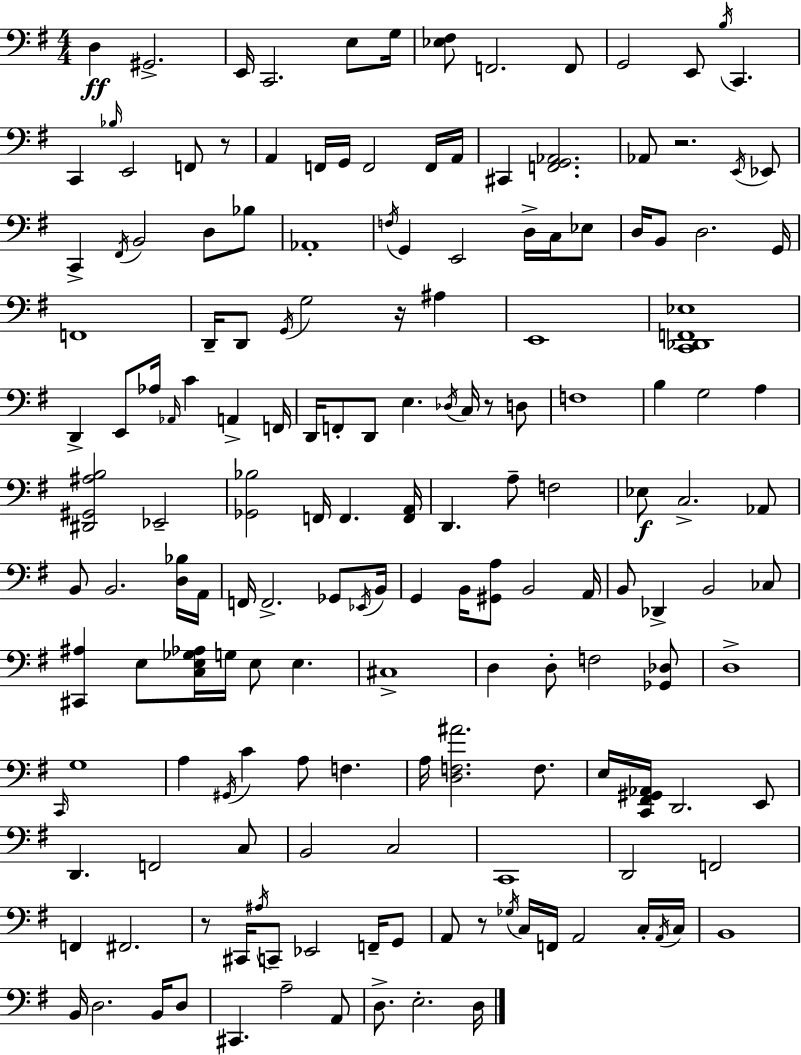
{
  \clef bass
  \numericTimeSignature
  \time 4/4
  \key g \major
  d4\ff gis,2.-> | e,16 c,2. e8 g16 | <ees fis>8 f,2. f,8 | g,2 e,8 \acciaccatura { b16 } c,4. | \break c,4 \grace { bes16 } e,2 f,8 r8 | a,4 f,16 g,16 f,2 f,16 a,16 | cis,4 <f, g, aes,>2. | aes,8 r2. \acciaccatura { e,16 } ees,8 | \break c,4-> \acciaccatura { fis,16 } b,2 d8 bes8 | aes,1-. | \acciaccatura { f16 } g,4 e,2 d16-> c16 ees8 | d16 b,8 d2. g,16 | \break f,1 | d,16-- d,8 \acciaccatura { g,16 } g2 r16 ais4 | e,1 | <c, des, f, ees>1 | \break d,4-> e,8 aes16 \grace { aes,16 } c'4 a,4-> f,16 | d,16 f,8-. d,8 e4. \acciaccatura { des16 } c16 r8 d8 | f1 | b4 g2 a4 | \break <dis, gis, ais b>2 ees,2-- | <ges, bes>2 f,16 f,4. <f, a,>16 | d,4. a8-- f2 | ees8\f c2.-> aes,8 | \break b,8 b,2. <d bes>16 a,16 | f,16 f,2.-> ges,8 \acciaccatura { ees,16 } b,16 | g,4 b,16 <gis, a>8 b,2 a,16 | b,8 des,4-> b,2 ces8 | \break <cis, ais>4 e8 <c e ges aes>16 g16 e8 e4. | cis1-> | d4 d8-. f2 <ges, des>8 | d1-> | \break \grace { c,16 } g1 | a4 \acciaccatura { gis,16 } c'4 a8 f4. | a16 <d f ais'>2. f8. | e16 <c, fis, gis, aes,>16 d,2. e,8 | \break d,4. f,2 c8 | b,2 c2 | c,1 | d,2 f,2 | \break f,4 fis,2. | r8 cis,16 \acciaccatura { ais16 } c,8-- ees,2 f,16-- g,8 | a,8 r8 \acciaccatura { ges16 } c16 f,16 a,2 c16-. \acciaccatura { a,16 } c16 | b,1 | \break b,16 d2. b,16 d8 | cis,4. a2-- a,8 | d8.-> e2.-. d16 | \bar "|."
}